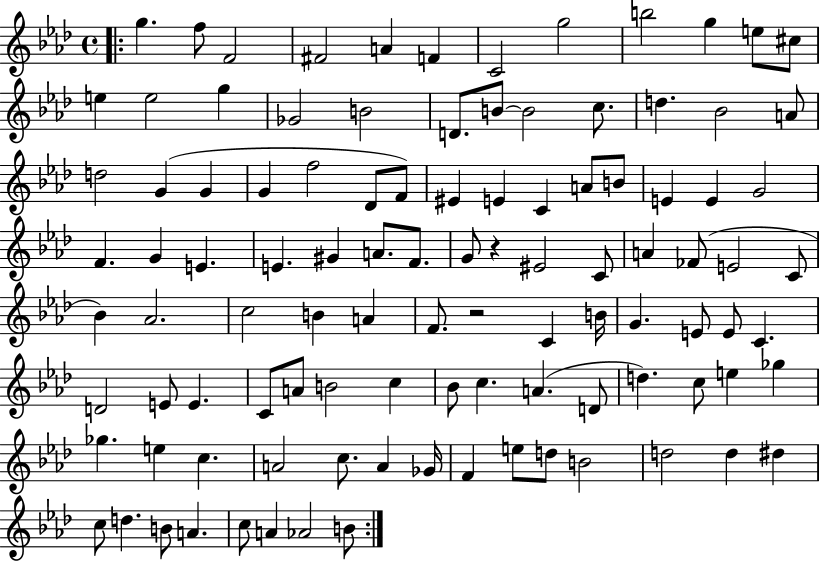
{
  \clef treble
  \time 4/4
  \defaultTimeSignature
  \key aes \major
  \repeat volta 2 { \bar ".|:" g''4. f''8 f'2 | fis'2 a'4 f'4 | c'2 g''2 | b''2 g''4 e''8 cis''8 | \break e''4 e''2 g''4 | ges'2 b'2 | d'8. b'8~ b'2 c''8. | d''4. bes'2 a'8 | \break d''2 g'4( g'4 | g'4 f''2 des'8 f'8) | eis'4 e'4 c'4 a'8 b'8 | e'4 e'4 g'2 | \break f'4. g'4 e'4. | e'4. gis'4 a'8. f'8. | g'8 r4 eis'2 c'8 | a'4 fes'8( e'2 c'8 | \break bes'4) aes'2. | c''2 b'4 a'4 | f'8. r2 c'4 b'16 | g'4. e'8 e'8 c'4. | \break d'2 e'8 e'4. | c'8 a'8 b'2 c''4 | bes'8 c''4. a'4.( d'8 | d''4.) c''8 e''4 ges''4 | \break ges''4. e''4 c''4. | a'2 c''8. a'4 ges'16 | f'4 e''8 d''8 b'2 | d''2 d''4 dis''4 | \break c''8 d''4. b'8 a'4. | c''8 a'4 aes'2 b'8 | }
}